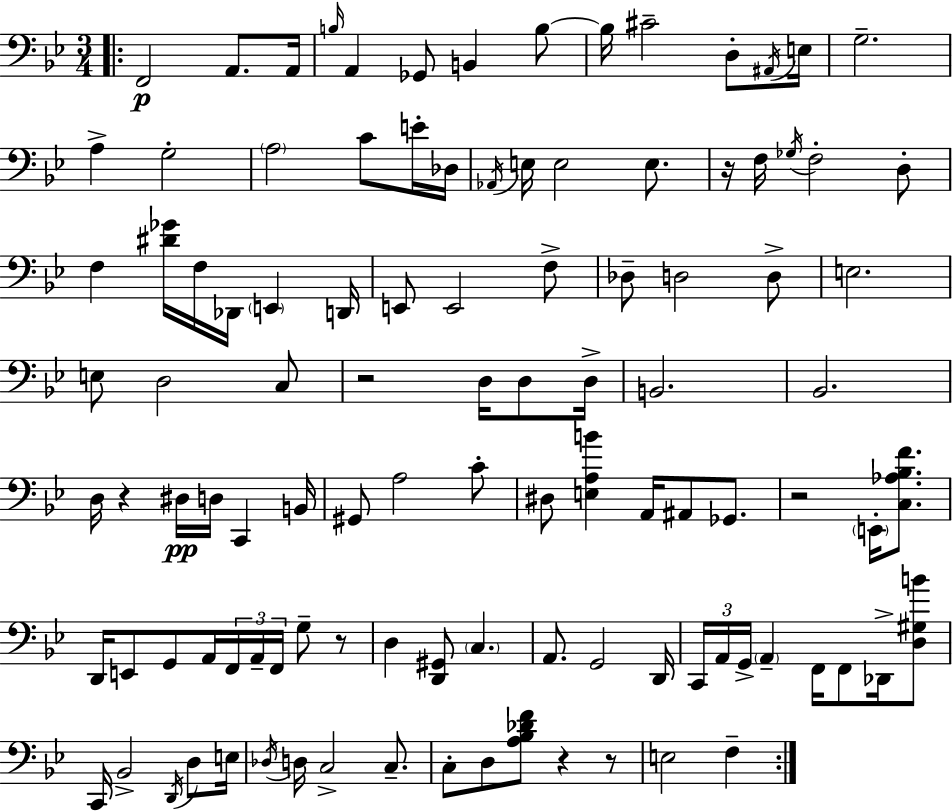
F2/h A2/e. A2/s {B3/s} A2/q Gb2/e B2/q B3/e B3/s C#4/h D3/e {A#2/s} E3/s G3/h. A3/q G3/h A3/h C4/e E4/s Db3/s {Ab2/s} E3/s E3/h E3/e. R/s F3/s {Gb3/s} F3/h D3/e F3/q [D#4,Gb4]/s F3/s Db2/s E2/q D2/s E2/e E2/h F3/e Db3/e D3/h D3/e E3/h. E3/e D3/h C3/e R/h D3/s D3/e D3/s B2/h. Bb2/h. D3/s R/q D#3/s D3/s C2/q B2/s G#2/e A3/h C4/e D#3/e [E3,A3,B4]/q A2/s A#2/e Gb2/e. R/h E2/s [C3,Ab3,Bb3,F4]/e. D2/s E2/e G2/e A2/s 3(F2/s A2/s F2/s) G3/e R/e D3/q [D2,G#2]/e C3/q. A2/e. G2/h D2/s 3(C2/s A2/s G2/s) A2/q F2/s F2/e Db2/s [D3,G#3,B4]/e C2/s Bb2/h {D2/s} D3/e E3/s {Db3/s} D3/s C3/h C3/e. C3/e D3/e [A3,Bb3,Db4,F4]/e R/q R/e E3/h F3/q